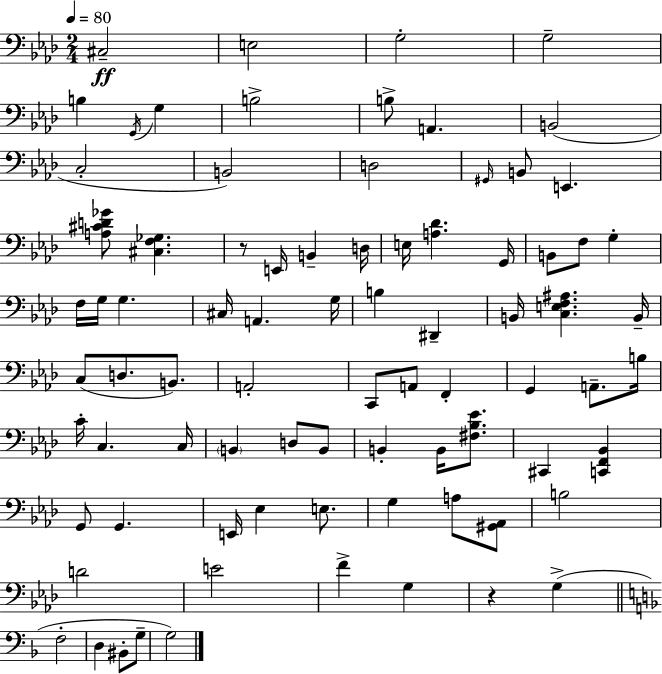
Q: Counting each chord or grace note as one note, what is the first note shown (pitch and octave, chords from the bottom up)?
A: C#3